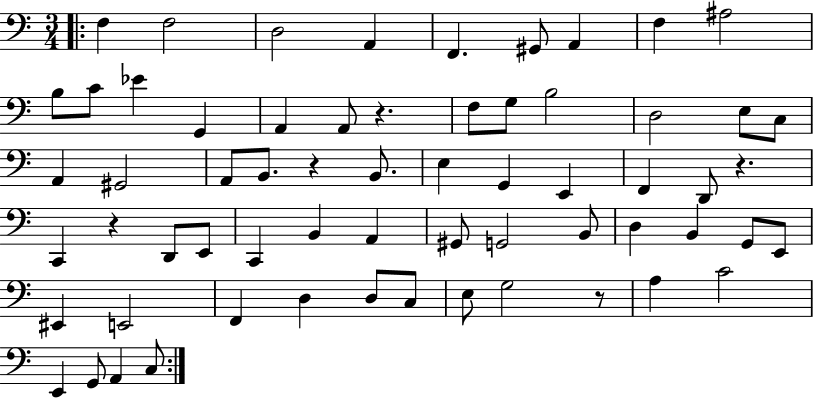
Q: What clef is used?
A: bass